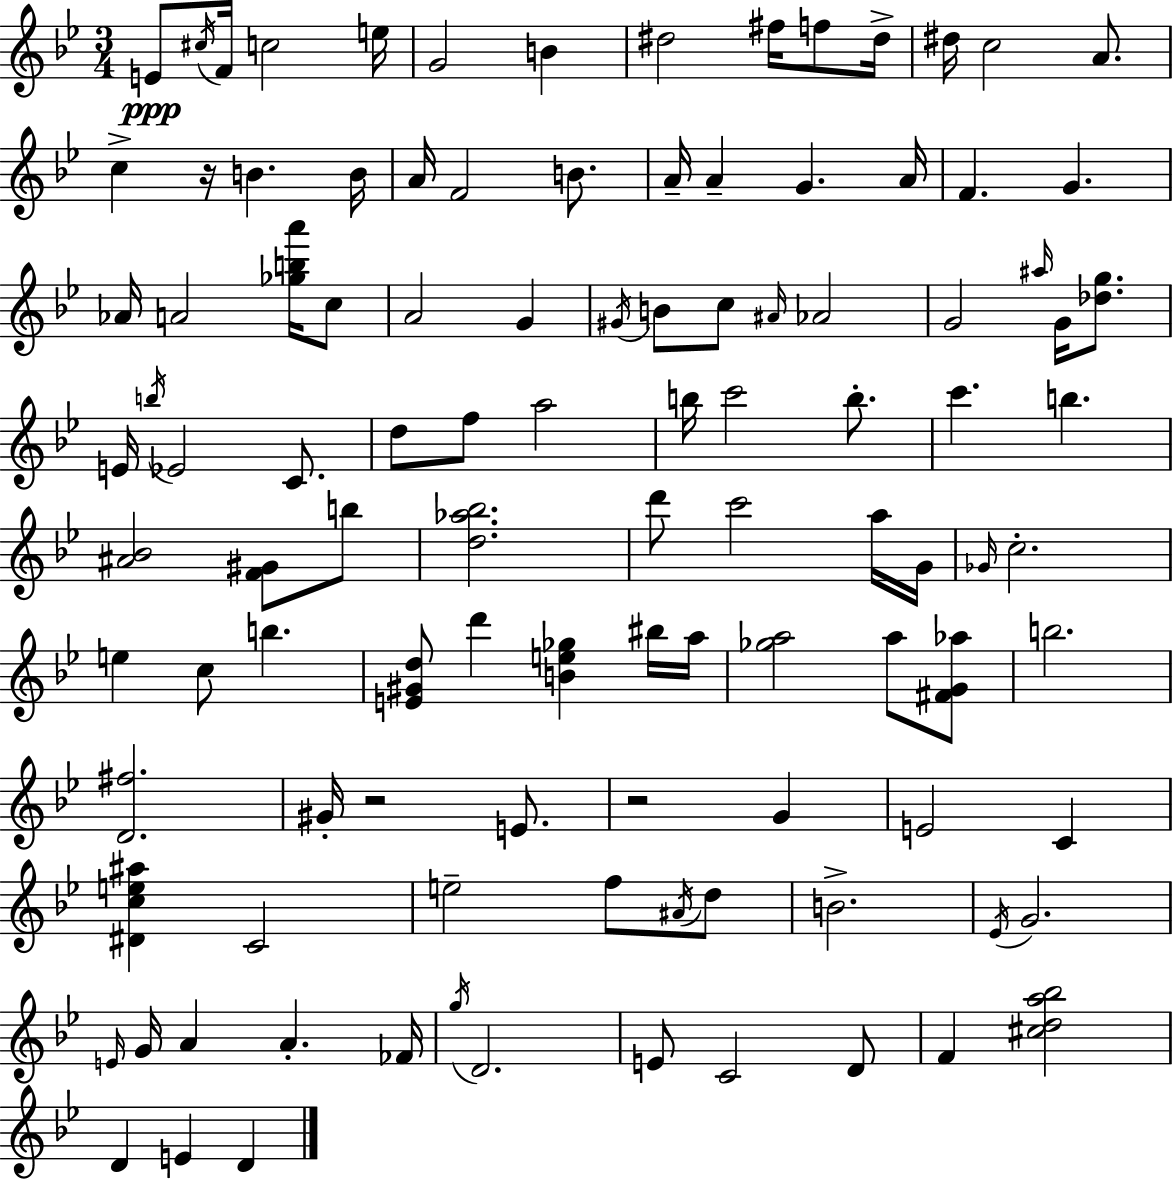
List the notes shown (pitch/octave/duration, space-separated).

E4/e {C#5/s} F4/s C5/h E5/s G4/h B4/q D#5/h F#5/s F5/e D#5/s D#5/s C5/h A4/e. C5/q R/s B4/q. B4/s A4/s F4/h B4/e. A4/s A4/q G4/q. A4/s F4/q. G4/q. Ab4/s A4/h [Gb5,B5,A6]/s C5/e A4/h G4/q {G#4/s} B4/e C5/e {A#4/s} Ab4/h G4/h {A#5/s} G4/s [Db5,G5]/e. E4/s {B5/s} Eb4/h C4/e. D5/e F5/e A5/h B5/s C6/h B5/e. C6/q. B5/q. [A#4,Bb4]/h [F4,G#4]/e B5/e [D5,Ab5,Bb5]/h. D6/e C6/h A5/s G4/s {Gb4/s} C5/h. E5/q C5/e B5/q. [E4,G#4,D5]/e D6/q [B4,E5,Gb5]/q B#5/s A5/s [Gb5,A5]/h A5/e [F#4,G4,Ab5]/e B5/h. [D4,F#5]/h. G#4/s R/h E4/e. R/h G4/q E4/h C4/q [D#4,C5,E5,A#5]/q C4/h E5/h F5/e {A#4/s} D5/e B4/h. {Eb4/s} G4/h. {E4/s} G4/s A4/q A4/q. Fb4/s {G5/s} D4/h. E4/e C4/h D4/e F4/q [C#5,D5,A5,Bb5]/h D4/q E4/q D4/q